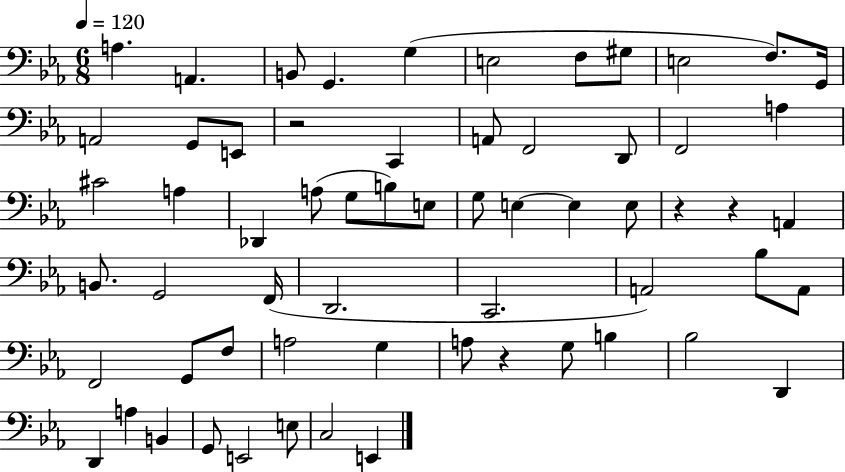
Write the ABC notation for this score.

X:1
T:
M:6/8
L:1/8
Q:1/4=120
K:Eb clef=bass
=A,3 =A,,3 | =B,, G,,3 (G,2 | =E,4 F, ^G, | =E,4 F,3/2) G,,/2 |
=A,,4 G,, =E,, | z4 C,,2 | =A,, F,,4 D,, | F,,4 =A,2 |
^C4 =A,2 | _D,,2 (=A, G, =B,) =E, | G, =E,2- =E,2 =E, | z2 z2 =A,,2 |
=B,,3/2 G,,4 (F,,/2 | D,,6 | C,,6 | =A,,4) B, =A,, |
F,,4 G,, F, | =A,4 G,2 | =A, z2 G, =B,2 | B,4 D,,2 |
D,,2 =A,2 =B,,2 | G,, =E,,4 =E, | C,4 =E,,2 |]